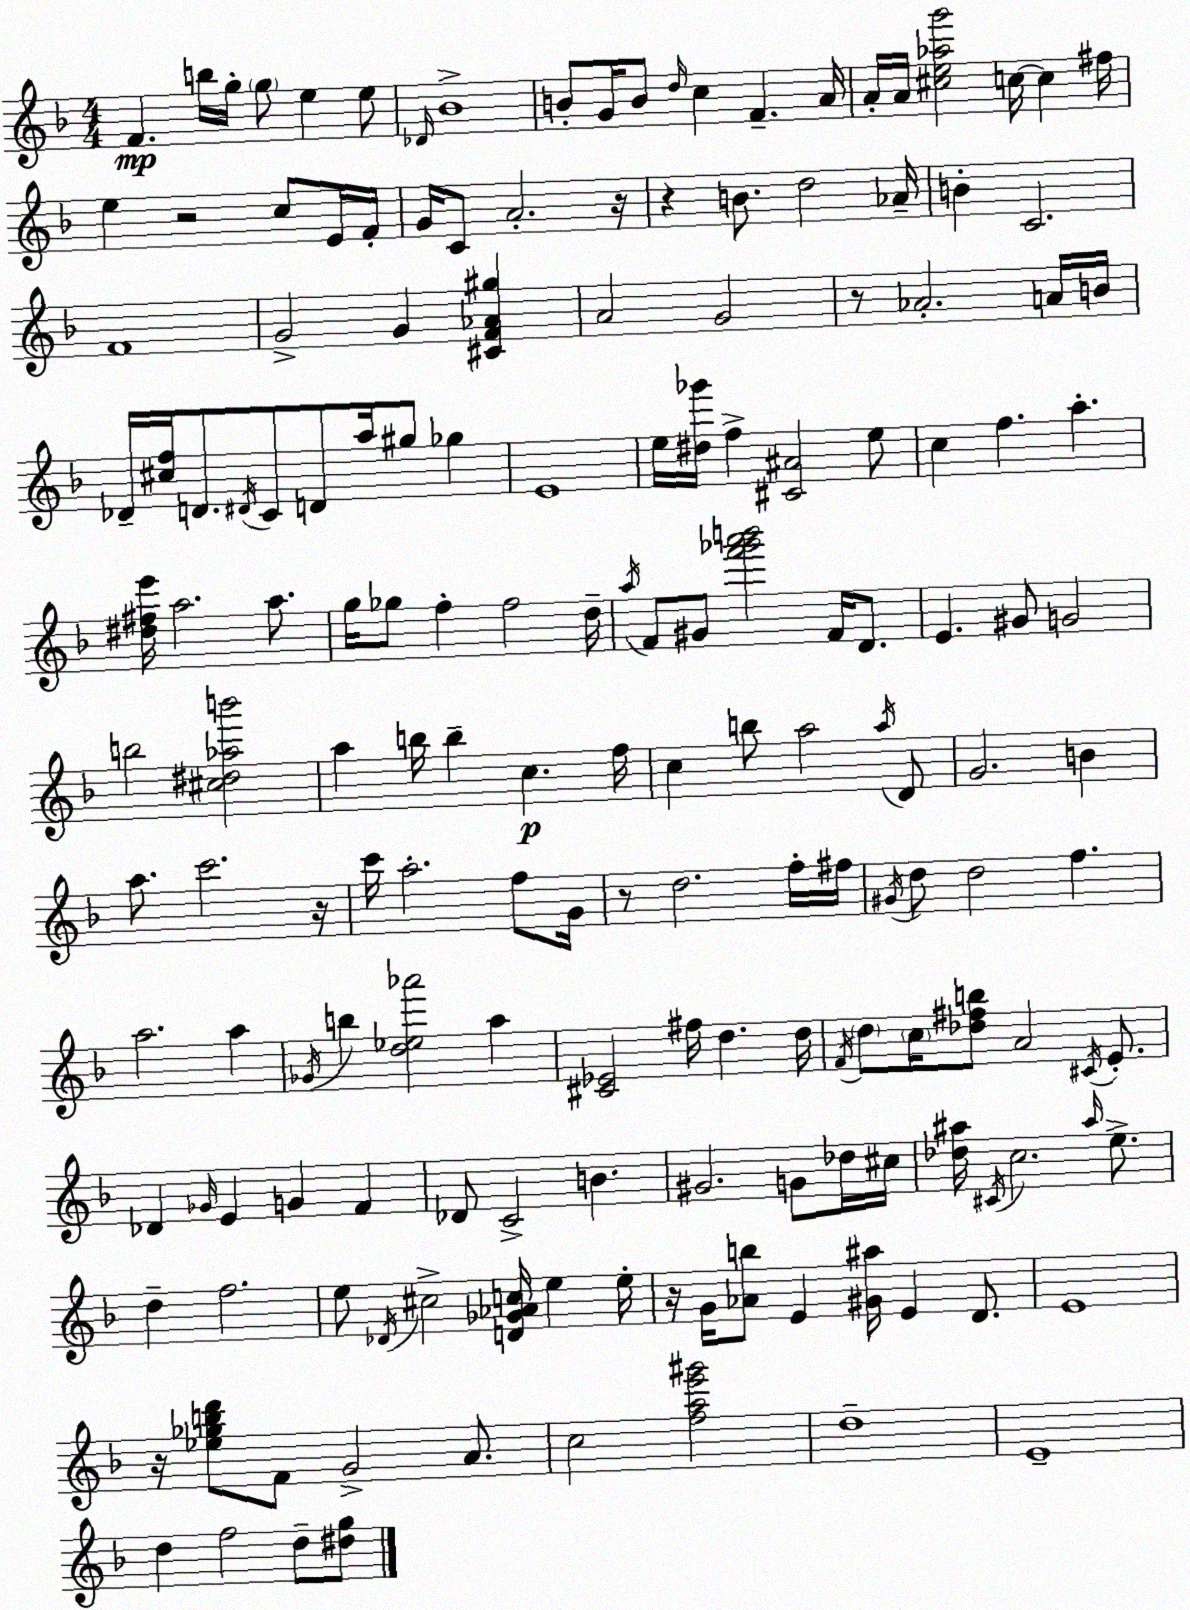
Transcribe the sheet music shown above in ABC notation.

X:1
T:
M:4/4
L:1/8
K:Dm
!mp!F3 =b/2 .g/2 g e2 e | {_D/2} !accent!B8 | .=B G/2 =B {d/2} c2 !tenuto!F3 A/2 | .A/2 A/2 [^ce_ag']4 =c/2- =c2 ^f/2 |
e2 z4 c E/2 .F/2 | G/2 C .A6 z/2 | z2 =B3/2 d4 !tenuto!_A/2 | .=B2 C6 |
F8 | !accent!G4 G2 [^CF_A^g]2 | A4 G4 | z ._A6 =A/2 =B/2 |
!tenuto!_D/2 [^cf]/2 =D3/2 {/^D/2} =C =D a/2 ^g _g2 | E8 | e/2 [^d_g']/2 !accent!f2 [^C^A]4 e | c2 f3 .a3 |
[^d^fe']/2 a6 a3/2 | g/2 _g .f2 f4 !tenuto!d/2 | {/a/2} F ^G [f'_g'a'=b']4 F/2 D3/2 | E3 ^G =G4 |
=b4 [^c^d_a=b']4 | a2 =b/2 !tenuto!=b2 !p!c3 f/2 | c2 =b a4 {/a/2} D | G6 =B2 |
a3/2 c'6 z/2 | c'/2 .a6 f G/2 | z d6 .f/2 ^f/2 | {/^G/2} d d4 f3 |
a6 a2 | {/_G/2} =b2 [d_e_a']4 =a2 | [^C_E]4 ^f/2 d3 d/2 | {/F/2} d c/2 [_d^f=b] A4 {/^C/2} .E3/2 |
_D2 {_G/2} E2 =G2 F2 | _D !accent!C4 =B3 | ^G6 =G _d/2 ^c/2 | [_d^a]/2 {/^C/2} =c6 {^a/2} !accent!e3/2 |
!tenuto!d2 f6 | e {/_D/2} !accent!^c4 [=D_G_A=c]/2 e2 .e/2 | z/2 G/2 [_A=b] E2 [^G^a]/2 E2 D3/2 | E8 |
z/2 [_e_g=bd'] F !accent!=G4 A3/2 | c4 [fae'^g']4 | !tenuto!d8 | !tenuto!E8 |
d2 f4 !tenuto!d [^dg] |]